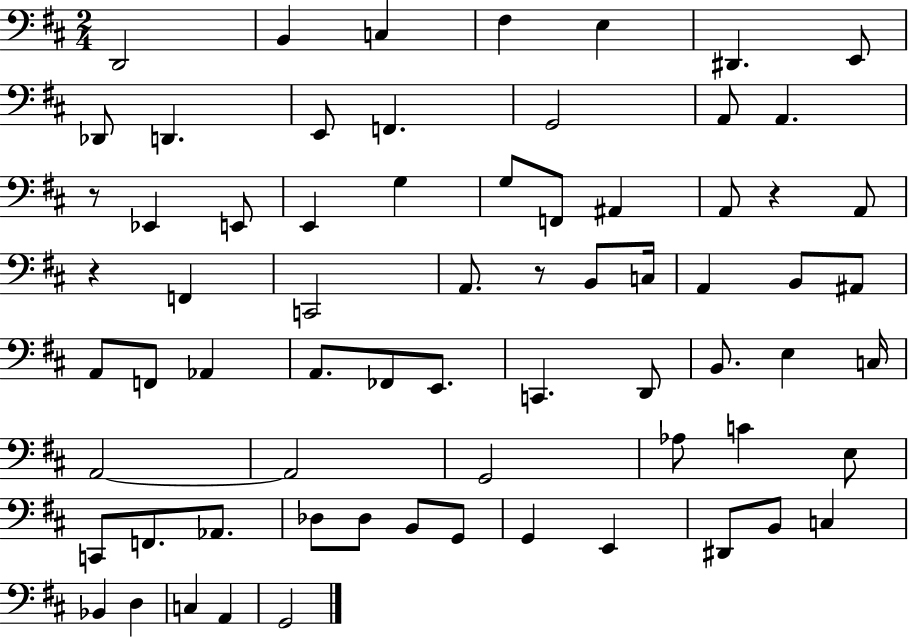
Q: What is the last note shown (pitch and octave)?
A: G2